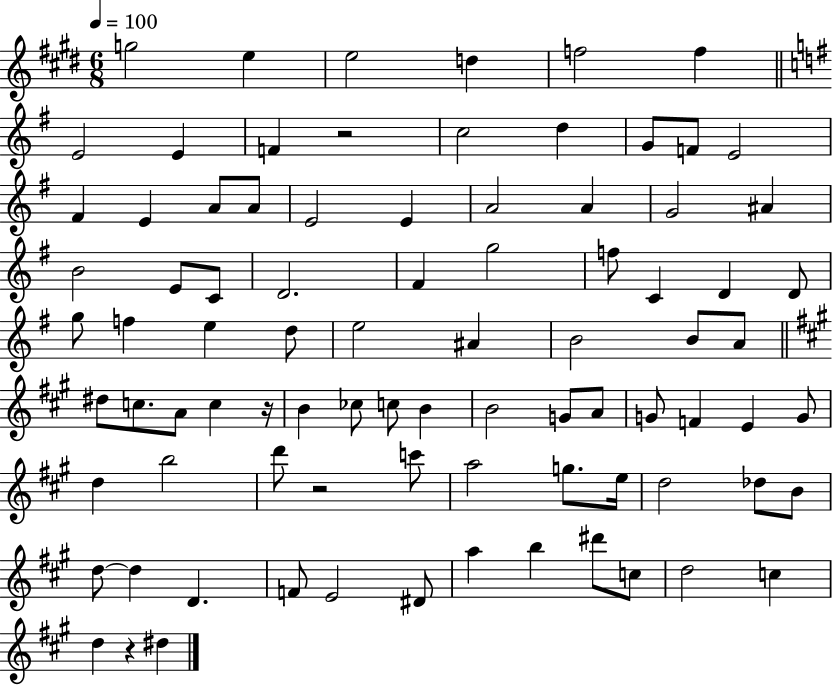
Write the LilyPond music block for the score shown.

{
  \clef treble
  \numericTimeSignature
  \time 6/8
  \key e \major
  \tempo 4 = 100
  g''2 e''4 | e''2 d''4 | f''2 f''4 | \bar "||" \break \key e \minor e'2 e'4 | f'4 r2 | c''2 d''4 | g'8 f'8 e'2 | \break fis'4 e'4 a'8 a'8 | e'2 e'4 | a'2 a'4 | g'2 ais'4 | \break b'2 e'8 c'8 | d'2. | fis'4 g''2 | f''8 c'4 d'4 d'8 | \break g''8 f''4 e''4 d''8 | e''2 ais'4 | b'2 b'8 a'8 | \bar "||" \break \key a \major dis''8 c''8. a'8 c''4 r16 | b'4 ces''8 c''8 b'4 | b'2 g'8 a'8 | g'8 f'4 e'4 g'8 | \break d''4 b''2 | d'''8 r2 c'''8 | a''2 g''8. e''16 | d''2 des''8 b'8 | \break d''8~ d''4 d'4. | f'8 e'2 dis'8 | a''4 b''4 dis'''8 c''8 | d''2 c''4 | \break d''4 r4 dis''4 | \bar "|."
}